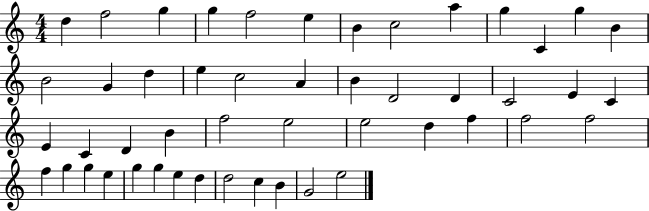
{
  \clef treble
  \numericTimeSignature
  \time 4/4
  \key c \major
  d''4 f''2 g''4 | g''4 f''2 e''4 | b'4 c''2 a''4 | g''4 c'4 g''4 b'4 | \break b'2 g'4 d''4 | e''4 c''2 a'4 | b'4 d'2 d'4 | c'2 e'4 c'4 | \break e'4 c'4 d'4 b'4 | f''2 e''2 | e''2 d''4 f''4 | f''2 f''2 | \break f''4 g''4 g''4 e''4 | g''4 g''4 e''4 d''4 | d''2 c''4 b'4 | g'2 e''2 | \break \bar "|."
}